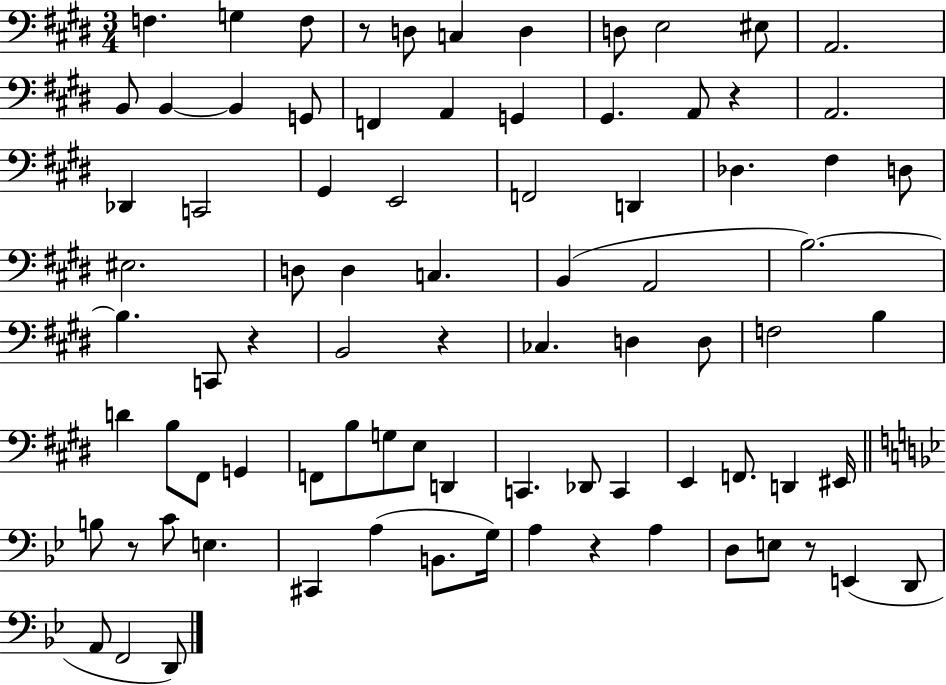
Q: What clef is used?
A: bass